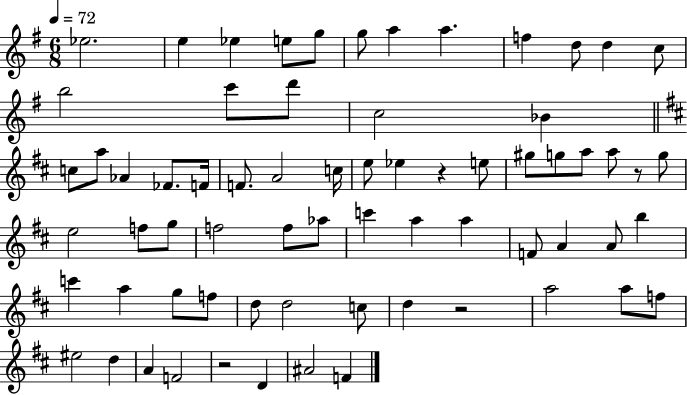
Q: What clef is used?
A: treble